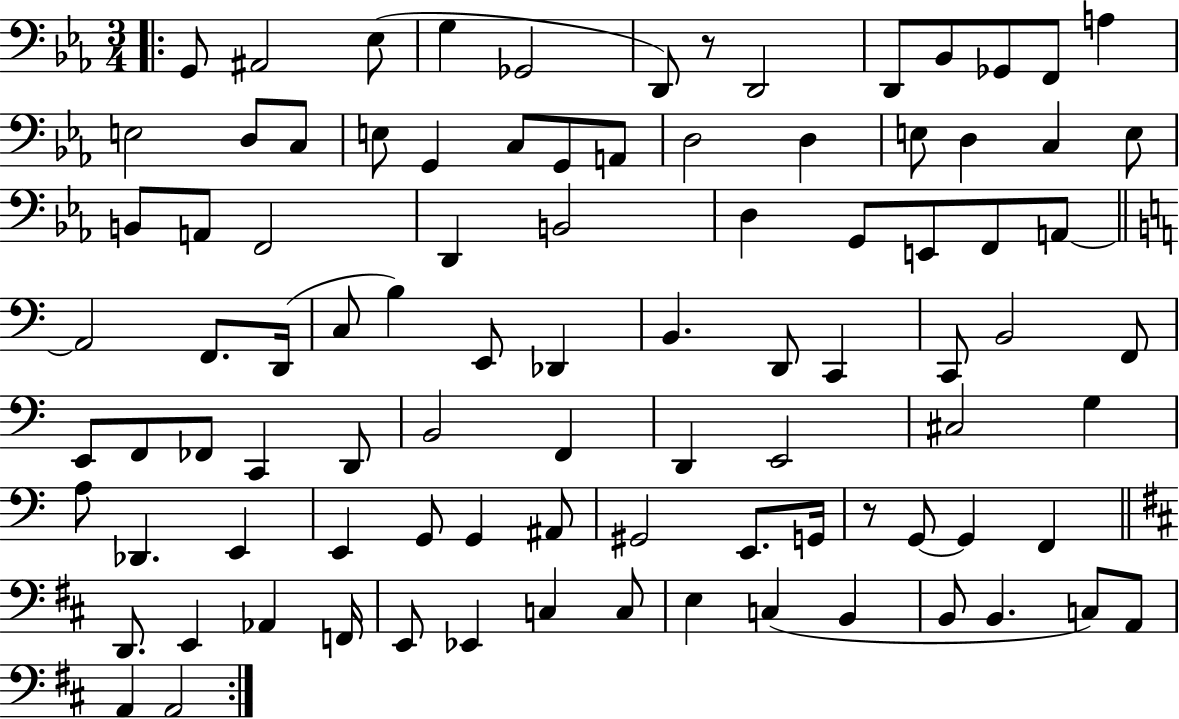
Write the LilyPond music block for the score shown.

{
  \clef bass
  \numericTimeSignature
  \time 3/4
  \key ees \major
  \repeat volta 2 { \bar ".|:" g,8 ais,2 ees8( | g4 ges,2 | d,8) r8 d,2 | d,8 bes,8 ges,8 f,8 a4 | \break e2 d8 c8 | e8 g,4 c8 g,8 a,8 | d2 d4 | e8 d4 c4 e8 | \break b,8 a,8 f,2 | d,4 b,2 | d4 g,8 e,8 f,8 a,8~ | \bar "||" \break \key a \minor a,2 f,8. d,16( | c8 b4) e,8 des,4 | b,4. d,8 c,4 | c,8 b,2 f,8 | \break e,8 f,8 fes,8 c,4 d,8 | b,2 f,4 | d,4 e,2 | cis2 g4 | \break a8 des,4. e,4 | e,4 g,8 g,4 ais,8 | gis,2 e,8. g,16 | r8 g,8~ g,4 f,4 | \break \bar "||" \break \key d \major d,8. e,4 aes,4 f,16 | e,8 ees,4 c4 c8 | e4 c4( b,4 | b,8 b,4. c8) a,8 | \break a,4 a,2 | }
}